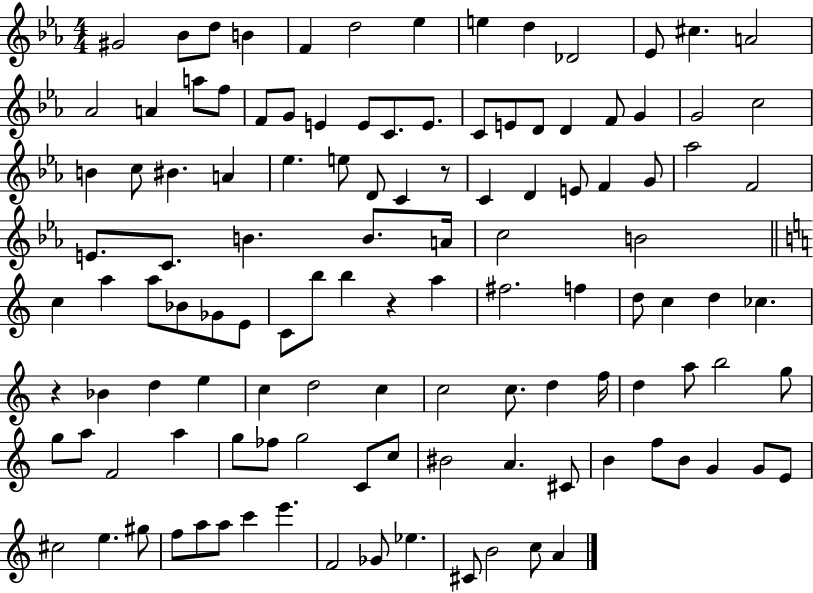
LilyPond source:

{
  \clef treble
  \numericTimeSignature
  \time 4/4
  \key ees \major
  gis'2 bes'8 d''8 b'4 | f'4 d''2 ees''4 | e''4 d''4 des'2 | ees'8 cis''4. a'2 | \break aes'2 a'4 a''8 f''8 | f'8 g'8 e'4 e'8 c'8. e'8. | c'8 e'8 d'8 d'4 f'8 g'4 | g'2 c''2 | \break b'4 c''8 bis'4. a'4 | ees''4. e''8 d'8 c'4 r8 | c'4 d'4 e'8 f'4 g'8 | aes''2 f'2 | \break e'8. c'8. b'4. b'8. a'16 | c''2 b'2 | \bar "||" \break \key c \major c''4 a''4 a''8 bes'8 ges'8 e'8 | c'8 b''8 b''4 r4 a''4 | fis''2. f''4 | d''8 c''4 d''4 ces''4. | \break r4 bes'4 d''4 e''4 | c''4 d''2 c''4 | c''2 c''8. d''4 f''16 | d''4 a''8 b''2 g''8 | \break g''8 a''8 f'2 a''4 | g''8 fes''8 g''2 c'8 c''8 | bis'2 a'4. cis'8 | b'4 f''8 b'8 g'4 g'8 e'8 | \break cis''2 e''4. gis''8 | f''8 a''8 a''8 c'''4 e'''4. | f'2 ges'8 ees''4. | cis'8 b'2 c''8 a'4 | \break \bar "|."
}